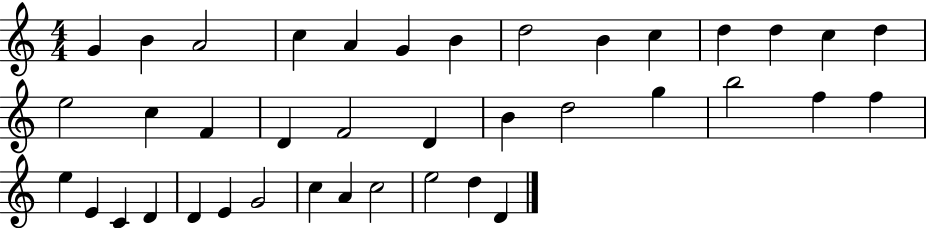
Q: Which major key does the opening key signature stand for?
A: C major